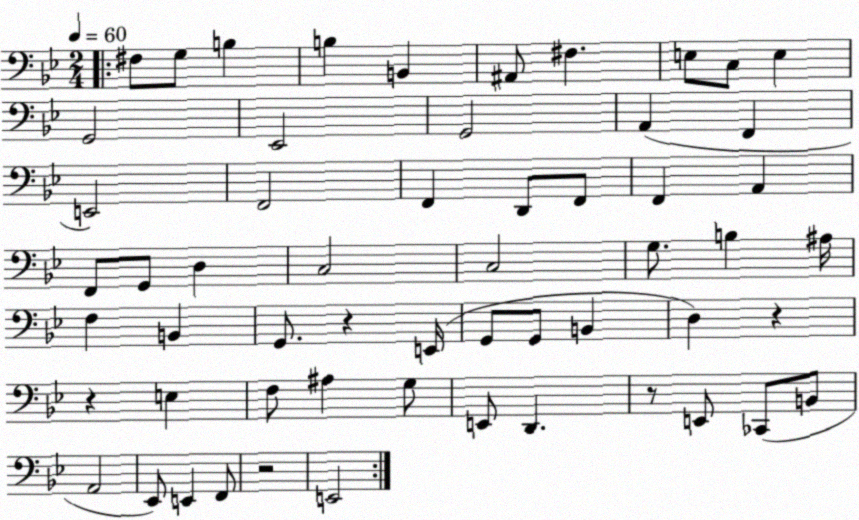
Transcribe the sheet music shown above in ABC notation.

X:1
T:
M:2/4
L:1/8
Q:1/4=60
K:Bb clef=bass
|: ^F, G, =B,2 | =B,2 =B,,2 | ^A,, ^F,3 | =E, C, =E,2 |
G,,4 | E,,4 | G,,4 | (A,,2 F,,2 |
=E,,4) | F,,4 | F,,2 D,, F,, | F,,2 A,,2 |
F,, G,, D,2 | C,4 | C,4 | G,3/2 =B,2 ^A,/2 |
F,2 =B,,2 | G,,3/2 z2 (=E,,/2 | G,, G,, =B,,2 | D,2) z2 |
z2 =E,2 | F, ^A,2 G, | =E,, D,,3 | z =E,, (_C,, =B,, |
A,,4 | E,,) =E,,2 F,, | z4 | =E,,4 :|